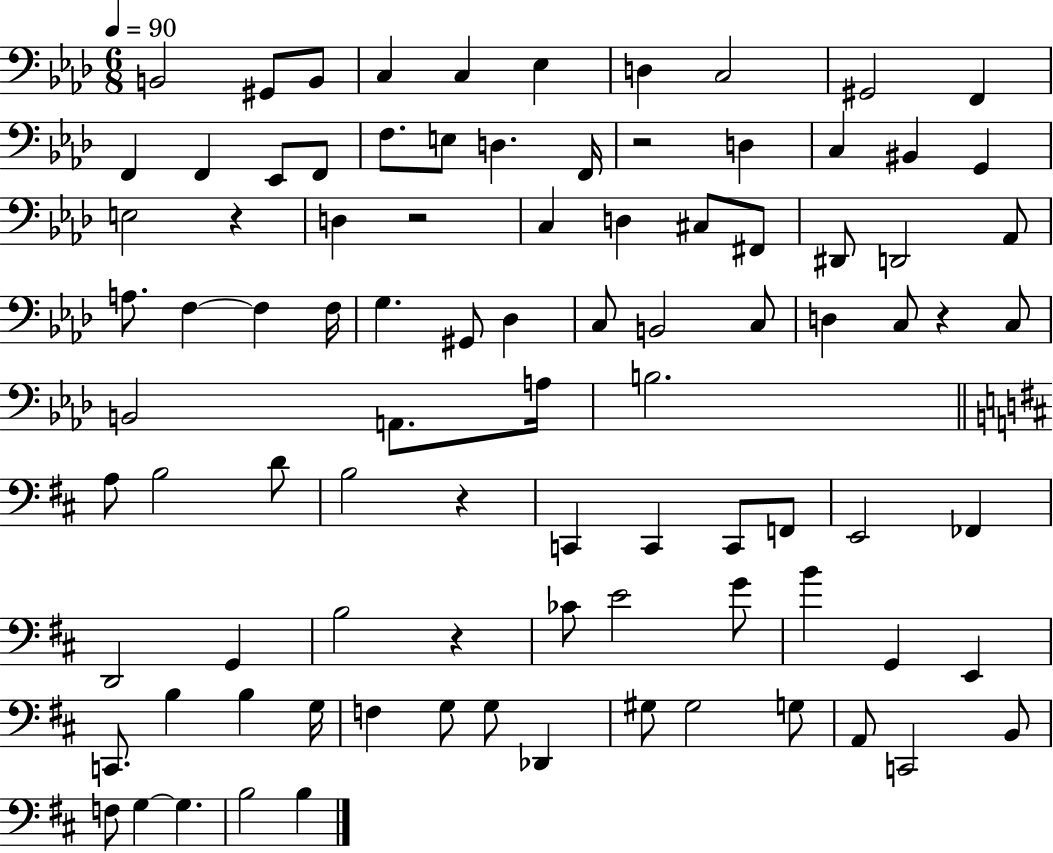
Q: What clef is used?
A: bass